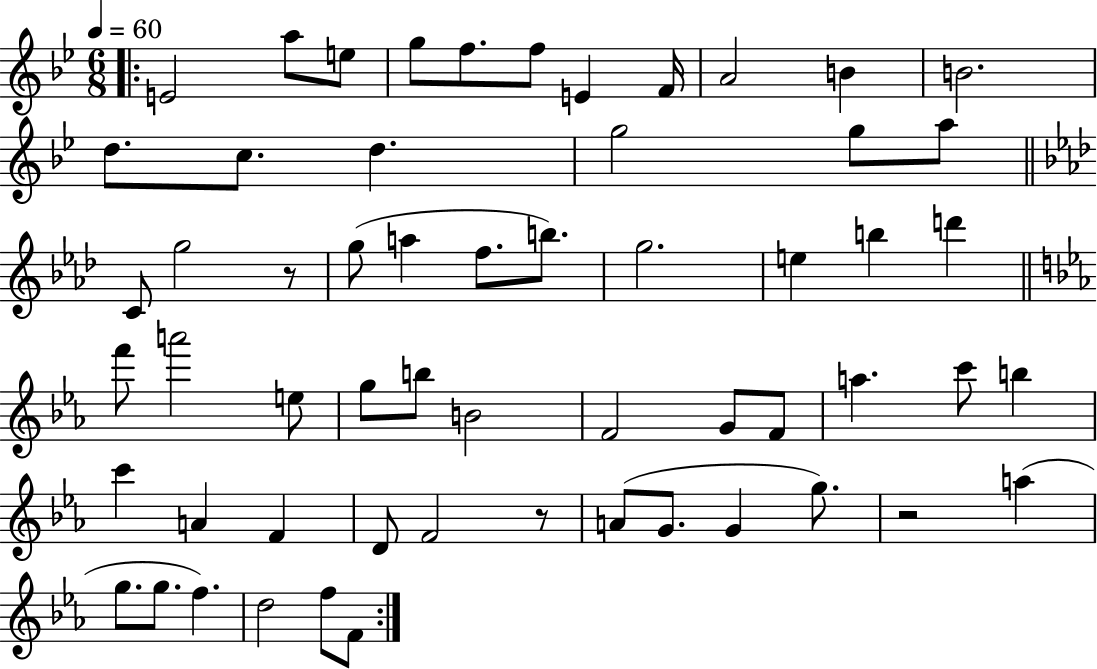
X:1
T:
M:6/8
L:1/8
Q:1/4=60
K:Bb
|: =E4 a =e | g f3/2 f =E2 F/2 | A4 =B2 | =B6 |
d3/2 c3/2 d3 | g4 g a ||
K:Ab
C g4 z | (g =a2 f3/2 =b3/2) | g6 | =e2 =b2 =d'2 ||
K:Cm
f' =a'4 =e | g =b =B4 | F4 G F | =a3 c' =b2 |
c'2 =A2 F2 | D F4 z | (=A G3/2 G2 g3/2) | z4 (=a2 |
g3/2 g3/2 f3) | d4 f F :|